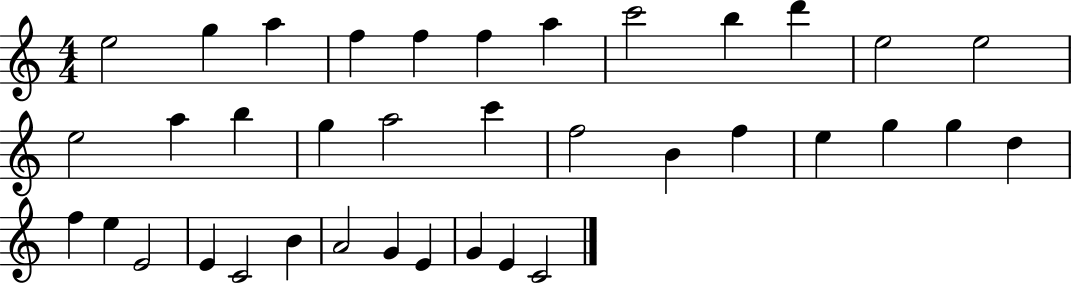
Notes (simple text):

E5/h G5/q A5/q F5/q F5/q F5/q A5/q C6/h B5/q D6/q E5/h E5/h E5/h A5/q B5/q G5/q A5/h C6/q F5/h B4/q F5/q E5/q G5/q G5/q D5/q F5/q E5/q E4/h E4/q C4/h B4/q A4/h G4/q E4/q G4/q E4/q C4/h